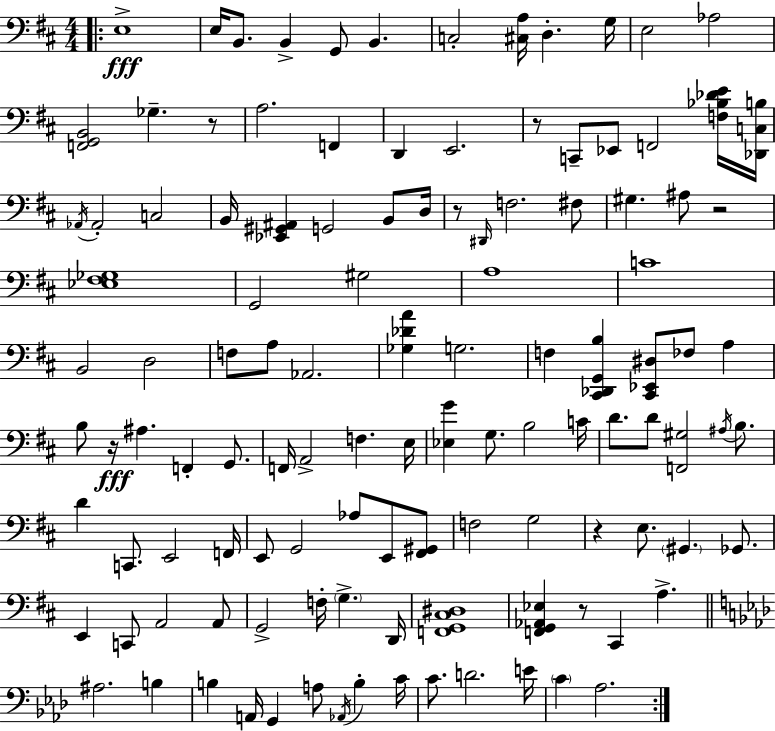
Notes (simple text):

E3/w E3/s B2/e. B2/q G2/e B2/q. C3/h [C#3,A3]/s D3/q. G3/s E3/h Ab3/h [F2,G2,B2]/h Gb3/q. R/e A3/h. F2/q D2/q E2/h. R/e C2/e Eb2/e F2/h [F3,Bb3,Db4,E4]/s [Db2,C3,B3]/s {Ab2/s} Ab2/h C3/h B2/s [Eb2,G#2,A#2]/q G2/h B2/e D3/s R/e {D#2/s} F3/h. F#3/e G#3/q. A#3/e R/h [Eb3,F#3,Gb3]/w G2/h G#3/h A3/w C4/w B2/h D3/h F3/e A3/e Ab2/h. [Gb3,Db4,A4]/q G3/h. F3/q [C#2,Db2,G2,B3]/q [C#2,Eb2,D#3]/e Fb3/e A3/q B3/e R/s A#3/q. F2/q G2/e. F2/s A2/h F3/q. E3/s [Eb3,G4]/q G3/e. B3/h C4/s D4/e. D4/e [F2,G#3]/h {A#3/s} B3/e. D4/q C2/e. E2/h F2/s E2/e G2/h Ab3/e E2/e [F#2,G#2]/e F3/h G3/h R/q E3/e. G#2/q. Gb2/e. E2/q C2/e A2/h A2/e G2/h F3/s G3/q. D2/s [F2,G2,C#3,D#3]/w [F2,G2,Ab2,Eb3]/q R/e C#2/q A3/q. A#3/h. B3/q B3/q A2/s G2/q A3/e {Ab2/s} B3/q C4/s C4/e. D4/h. E4/s C4/q Ab3/h.